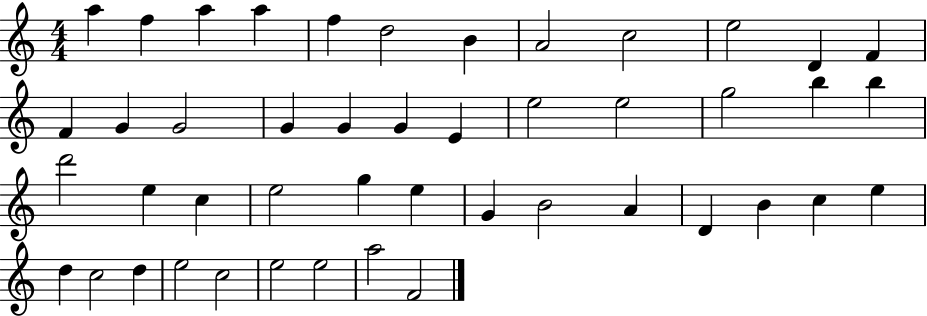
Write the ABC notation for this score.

X:1
T:
M:4/4
L:1/8
K:C
a2 f2 a2 a2 | f2 d4 B2 | A4 c4 | e4 D2 F2 |
F2 G2 G4 | G2 G2 G2 E2 | e4 e4 | g4 b2 b2 |
d'4 e2 c2 | e4 g2 e2 | G2 B4 A2 | D2 B2 c2 e2 |
d2 c4 d2 | e4 c4 | e4 e4 | a4 F4 |]